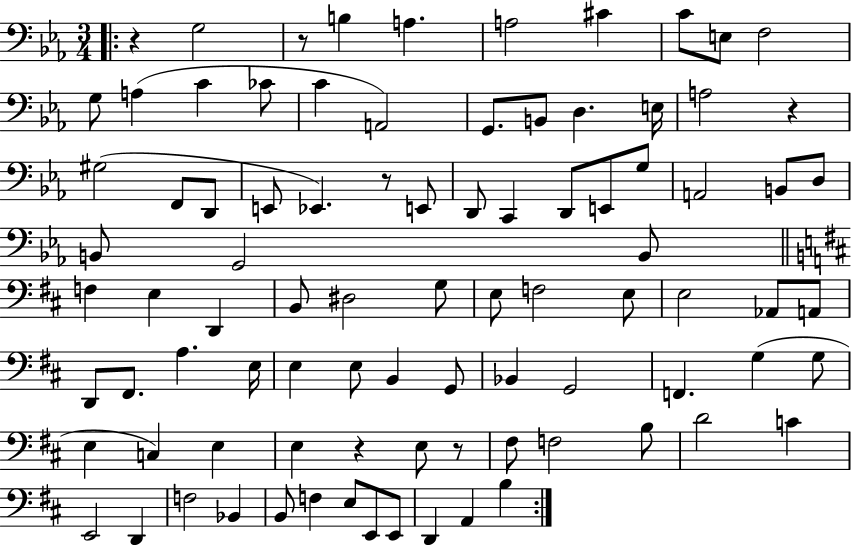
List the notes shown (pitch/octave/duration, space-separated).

R/q G3/h R/e B3/q A3/q. A3/h C#4/q C4/e E3/e F3/h G3/e A3/q C4/q Cb4/e C4/q A2/h G2/e. B2/e D3/q. E3/s A3/h R/q G#3/h F2/e D2/e E2/e Eb2/q. R/e E2/e D2/e C2/q D2/e E2/e G3/e A2/h B2/e D3/e B2/e G2/h B2/e F3/q E3/q D2/q B2/e D#3/h G3/e E3/e F3/h E3/e E3/h Ab2/e A2/e D2/e F#2/e. A3/q. E3/s E3/q E3/e B2/q G2/e Bb2/q G2/h F2/q. G3/q G3/e E3/q C3/q E3/q E3/q R/q E3/e R/e F#3/e F3/h B3/e D4/h C4/q E2/h D2/q F3/h Bb2/q B2/e F3/q E3/e E2/e E2/e D2/q A2/q B3/q